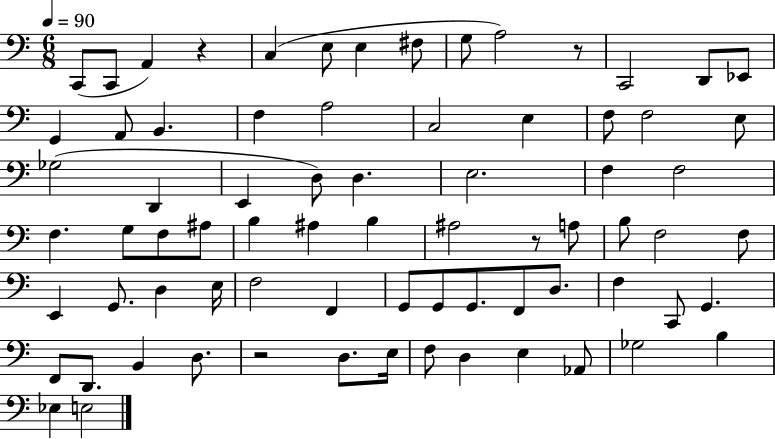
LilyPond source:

{
  \clef bass
  \numericTimeSignature
  \time 6/8
  \key c \major
  \tempo 4 = 90
  c,8( c,8 a,4) r4 | c4( e8 e4 fis8 | g8 a2) r8 | c,2 d,8 ees,8 | \break g,4 a,8 b,4. | f4 a2 | c2 e4 | f8 f2 e8 | \break ges2( d,4 | e,4 d8) d4. | e2. | f4 f2 | \break f4. g8 f8 ais8 | b4 ais4 b4 | ais2 r8 a8 | b8 f2 f8 | \break e,4 g,8. d4 e16 | f2 f,4 | g,8 g,8 g,8. f,8 d8. | f4 c,8 g,4. | \break f,8 d,8. b,4 d8. | r2 d8. e16 | f8 d4 e4 aes,8 | ges2 b4 | \break ees4 e2 | \bar "|."
}